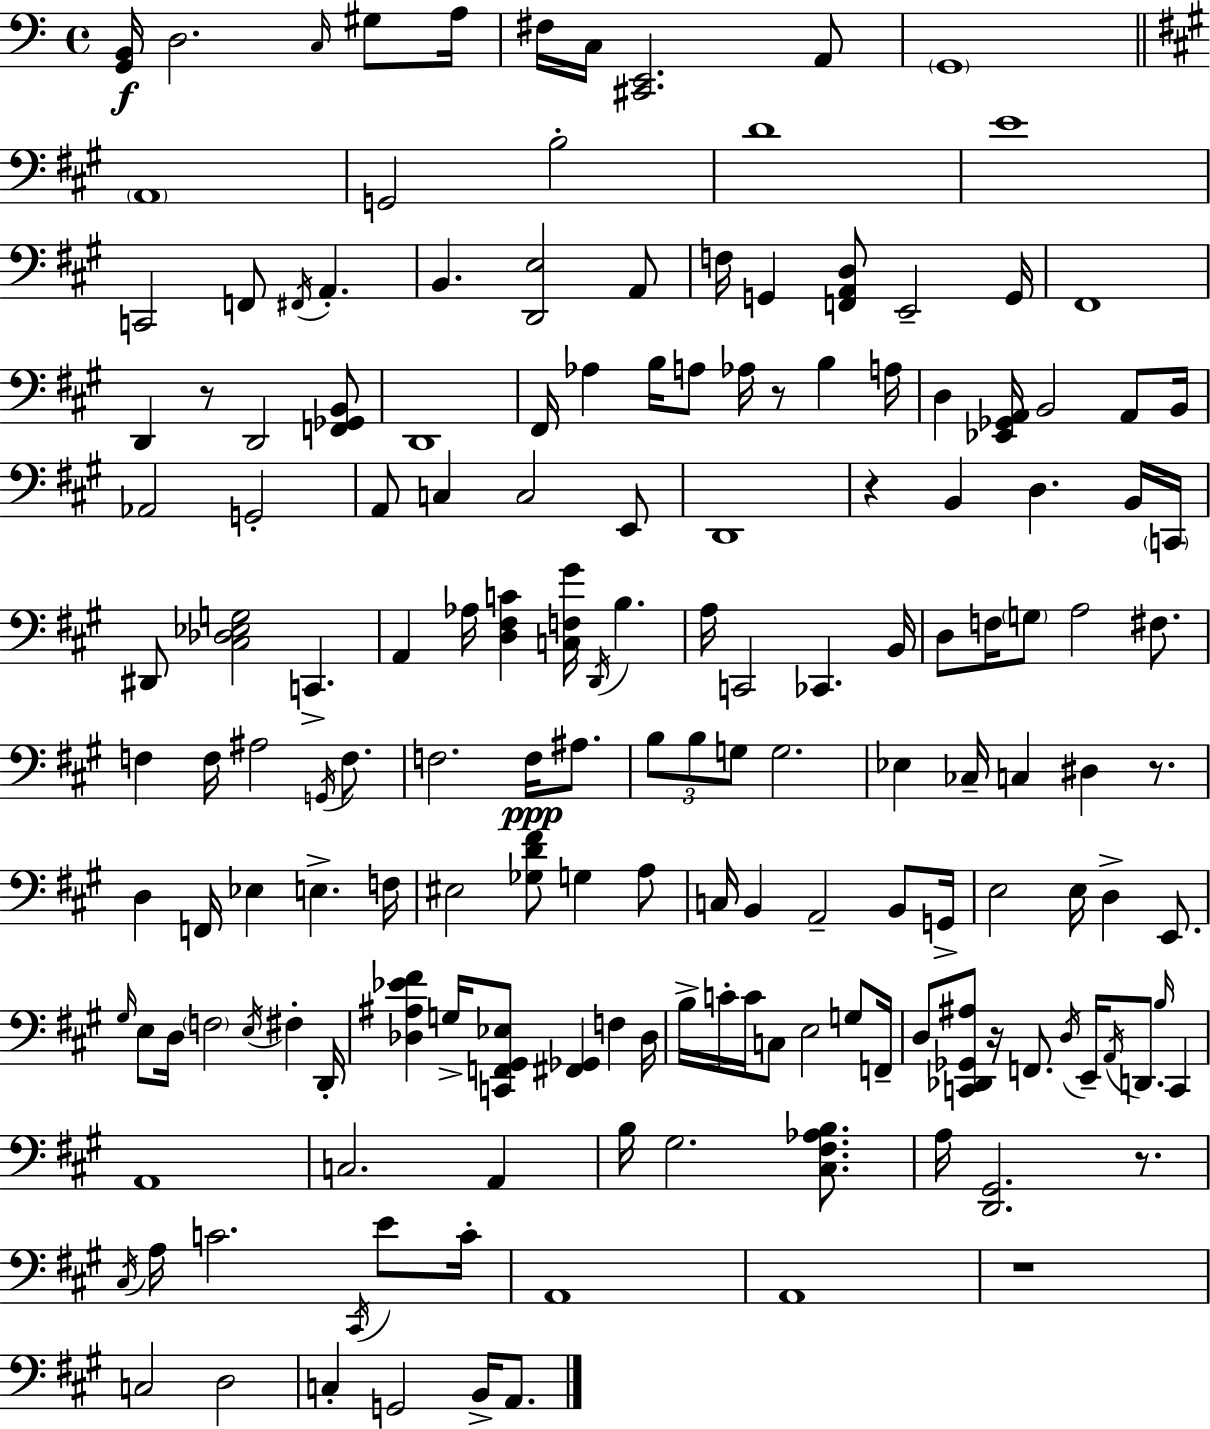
X:1
T:
M:C
L:1/8
K:Am clef=bass
!f![G,,B,,]/2 D,6 {C,/2} ^G, A,/2 | ^F,/2 C,/2 [^C,,E,,]6 A,, | G,,8 ||
K:A clef=bass
A,,8 | =G,,4 .B,4 | D8 | E8 |
=C,,4 =F,, {/^F,,/2} .A,,3 | B,,3 [D,,E,]4 A,, | =F,/2 =G,,2 [=F,,A,,D,] !tenuto!E,,4 =G,,/2 | F,,8 |
D,,2 z D,,4 [=F,,_G,,B,,] | D,,8 | F,,/2 _A,2 B,/2 =A, _A,/2 z B,2 =A,/2 | D,2 [_E,,_G,,A,,]/2 B,,4 A,, B,,/2 |
_A,,4 .=G,,4 | A,, =C,2 =C,4 E,, | D,,8 | z2 B,,2 D,3 B,,/2 =C,,/2 |
^D,, [C,_D,_E,=G,]4 !accent!=C,,3 | A,,2 _A,/2 [D,F,=C]2 [=C,=F,G]/2 {/D,,/2} B,3 | A,/2 =C,,4 _C,,3 B,,/2 | D, =F,/2 =G, A,4 ^F,3/2 |
=F,2 =F,/2 ^A,4 {/=G,,/2} =F,3/2 | =F,6 !ppp!=F,/2 ^A,3/2 | (3B, B, =G, =G,6 | _E,2 !tenuto!_C,/2 =C,2 ^D,2 z3/2 |
D,2 =F,,/2 _E,2 !accent!=E,3 =F,/2 | ^E,4 [_G,DF] =G,2 A, | =C,/2 B,,2 !tenuto!A,,4 B,, !accent!=G,,/2 | E,4 E,/2 !accent!D,2 E,,3/2 |
{G,/2} E, D,/2 =F,4 {/E,/2} .^F,2 .D,,/2 | [_D,^A,_EF]2 !accent!=G,/2 [=C,,=F,,^G,,_E,] [^F,,_G,,]2 =F,2 _D,/2 | !accent!B,/2 .=C/2 =C/2 =C, E,4 =G, !tenuto!=F,,/2 | D, [=C,,_D,,_G,,^A,] z/2 =F,,3/2 {/=D,/2} !tenuto!E,,/2 {/=A,,/2} =D,,3/2 {B,/2} =C,,2 |
A,,8 | =C,6 A,,2 | B,/2 G,6 [C,F,_A,B,]3/2 | A,/2 [D,,G,,]6 z3/2 |
{/C,/2} A,/2 =C6 {/^C,,/2} E .=C/2 | A,,8 | A,,8 | z8 |
=C,4 D,4 | .=C,2 =G,,4 !accent!B,,/2 A,,3/2 |]